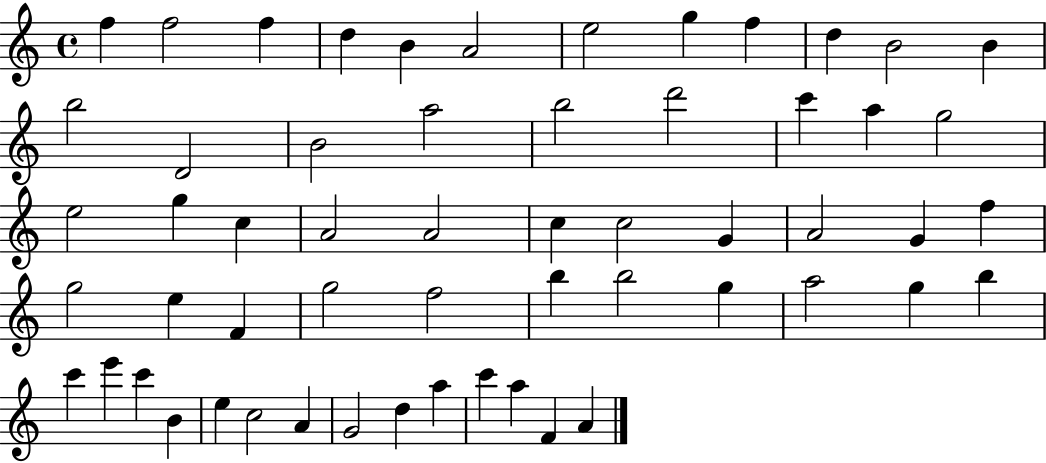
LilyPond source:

{
  \clef treble
  \time 4/4
  \defaultTimeSignature
  \key c \major
  f''4 f''2 f''4 | d''4 b'4 a'2 | e''2 g''4 f''4 | d''4 b'2 b'4 | \break b''2 d'2 | b'2 a''2 | b''2 d'''2 | c'''4 a''4 g''2 | \break e''2 g''4 c''4 | a'2 a'2 | c''4 c''2 g'4 | a'2 g'4 f''4 | \break g''2 e''4 f'4 | g''2 f''2 | b''4 b''2 g''4 | a''2 g''4 b''4 | \break c'''4 e'''4 c'''4 b'4 | e''4 c''2 a'4 | g'2 d''4 a''4 | c'''4 a''4 f'4 a'4 | \break \bar "|."
}